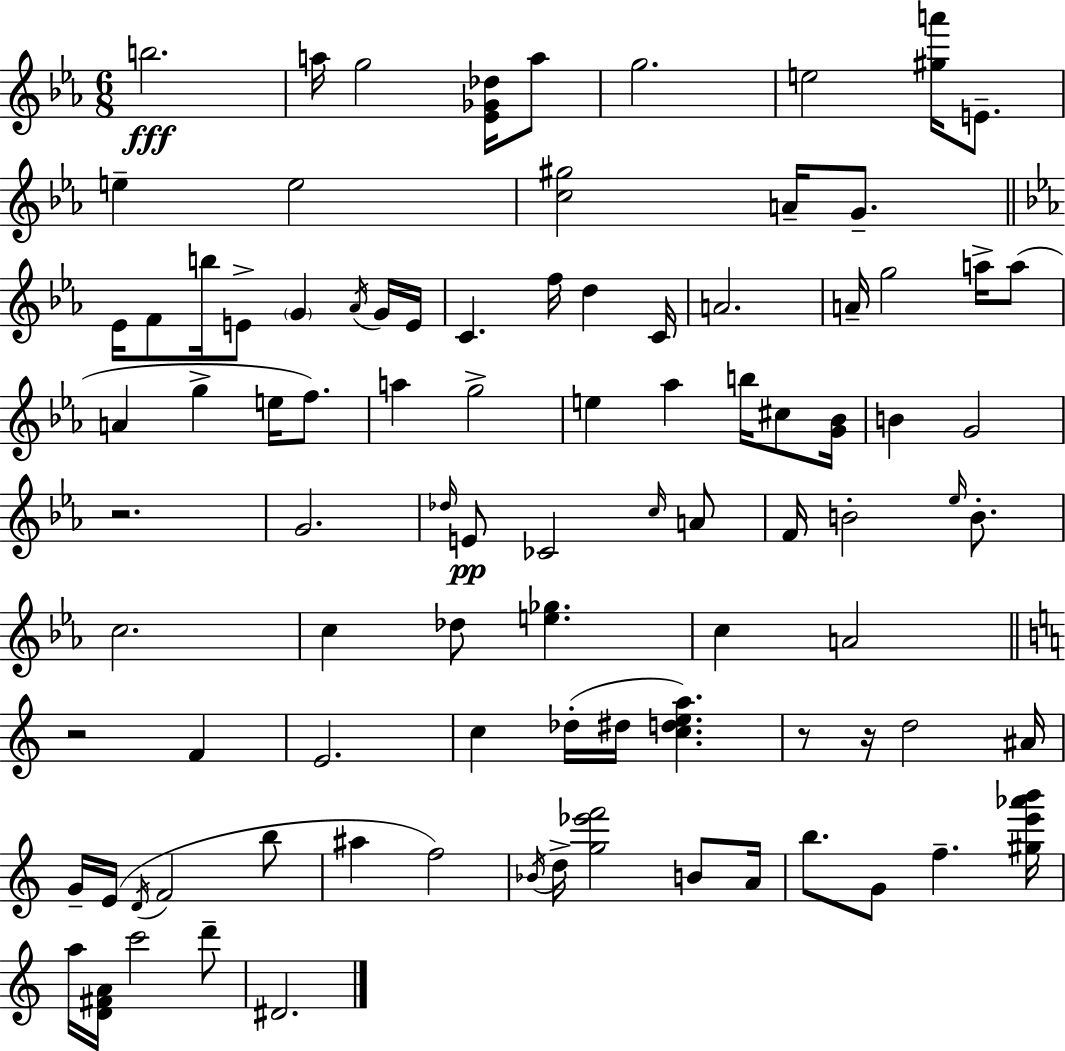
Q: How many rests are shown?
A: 4